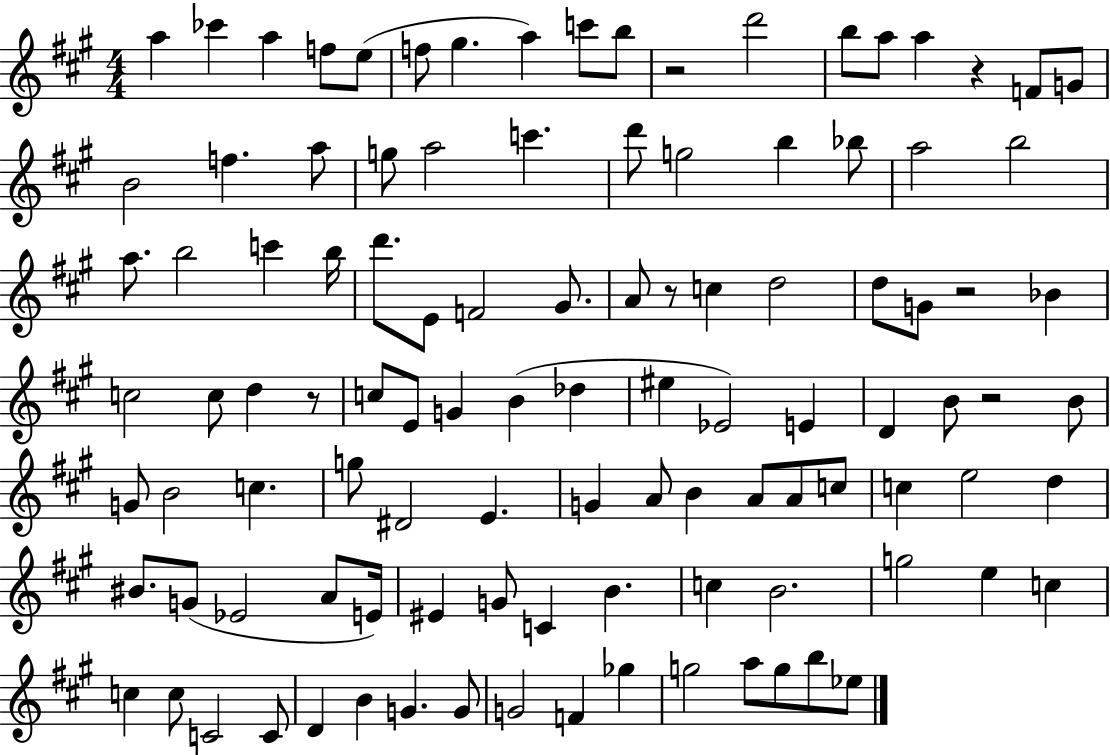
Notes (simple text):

A5/q Cb6/q A5/q F5/e E5/e F5/e G#5/q. A5/q C6/e B5/e R/h D6/h B5/e A5/e A5/q R/q F4/e G4/e B4/h F5/q. A5/e G5/e A5/h C6/q. D6/e G5/h B5/q Bb5/e A5/h B5/h A5/e. B5/h C6/q B5/s D6/e. E4/e F4/h G#4/e. A4/e R/e C5/q D5/h D5/e G4/e R/h Bb4/q C5/h C5/e D5/q R/e C5/e E4/e G4/q B4/q Db5/q E#5/q Eb4/h E4/q D4/q B4/e R/h B4/e G4/e B4/h C5/q. G5/e D#4/h E4/q. G4/q A4/e B4/q A4/e A4/e C5/e C5/q E5/h D5/q B#4/e. G4/e Eb4/h A4/e E4/s E#4/q G4/e C4/q B4/q. C5/q B4/h. G5/h E5/q C5/q C5/q C5/e C4/h C4/e D4/q B4/q G4/q. G4/e G4/h F4/q Gb5/q G5/h A5/e G5/e B5/e Eb5/e